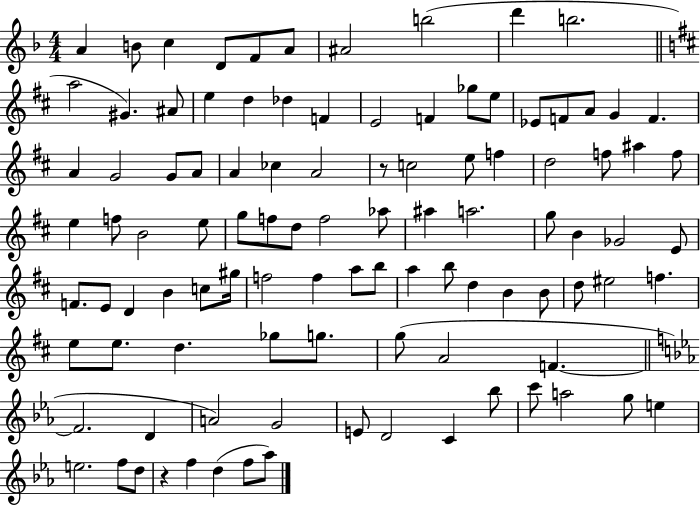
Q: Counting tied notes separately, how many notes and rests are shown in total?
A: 102